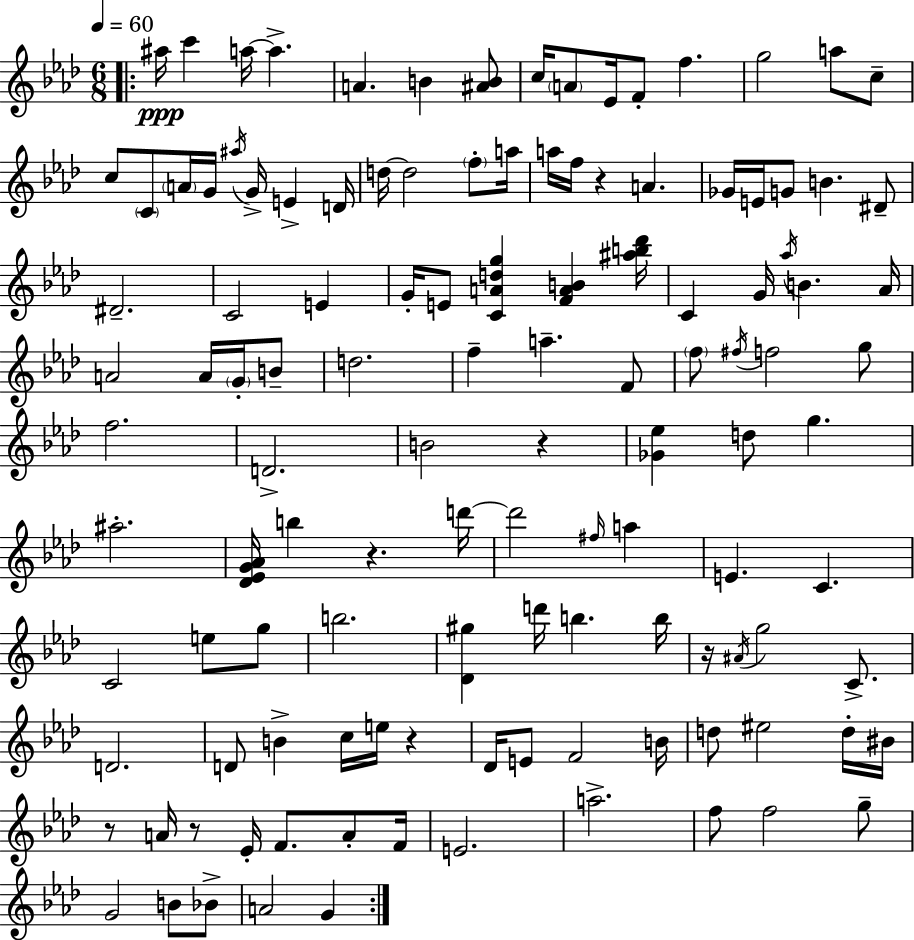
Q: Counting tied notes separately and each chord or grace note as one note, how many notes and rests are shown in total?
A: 121